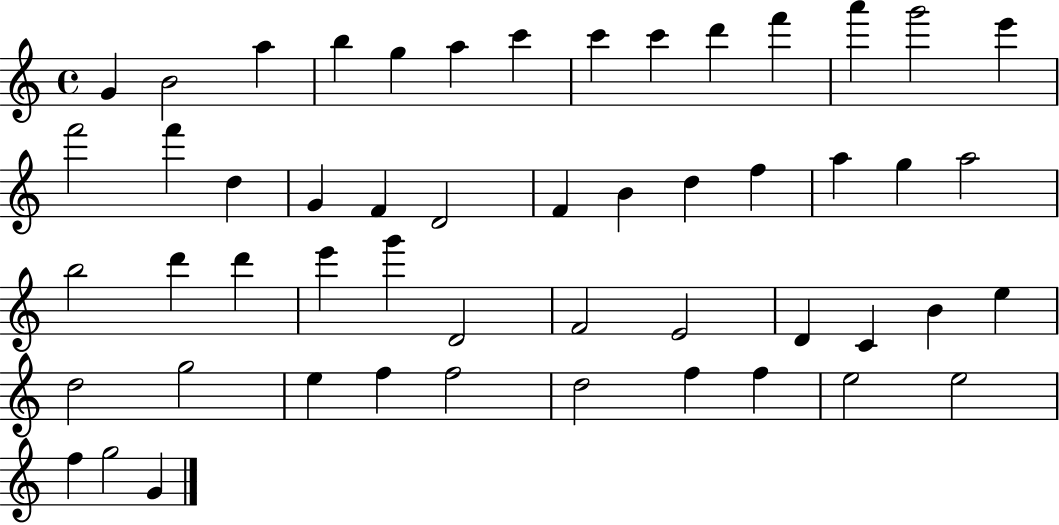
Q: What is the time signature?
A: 4/4